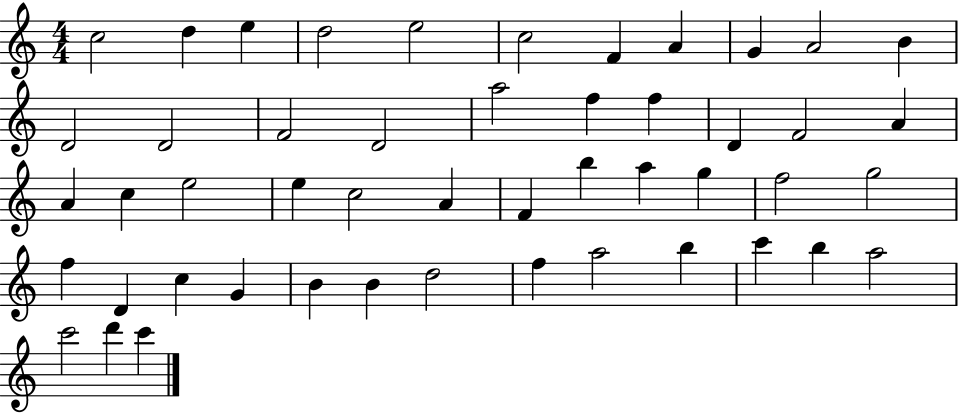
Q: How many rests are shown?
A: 0